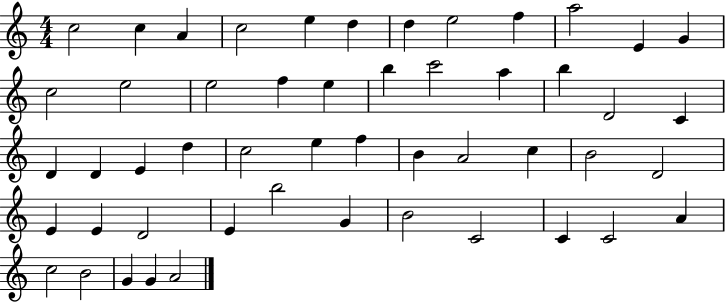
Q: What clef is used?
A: treble